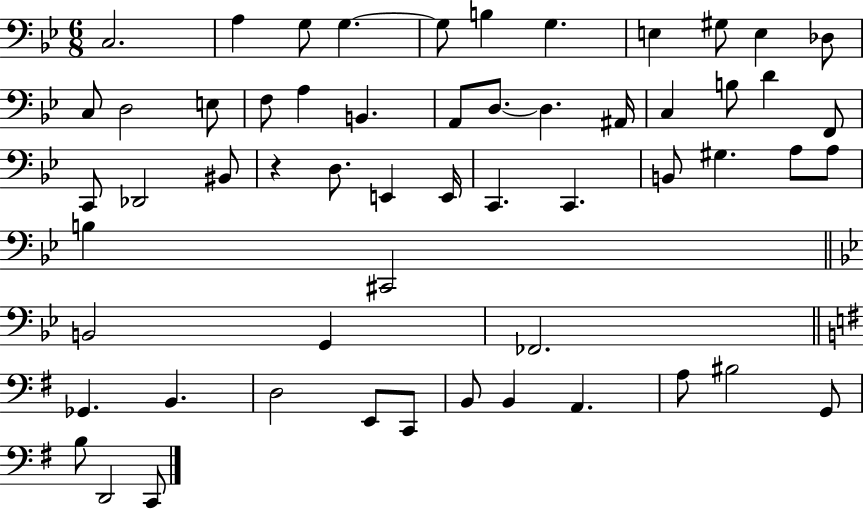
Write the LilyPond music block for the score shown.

{
  \clef bass
  \numericTimeSignature
  \time 6/8
  \key bes \major
  c2. | a4 g8 g4.~ | g8 b4 g4. | e4 gis8 e4 des8 | \break c8 d2 e8 | f8 a4 b,4. | a,8 d8.~ d4. ais,16 | c4 b8 d'4 f,8 | \break c,8 des,2 bis,8 | r4 d8. e,4 e,16 | c,4. c,4. | b,8 gis4. a8 a8 | \break b4 cis,2 | \bar "||" \break \key g \minor b,2 g,4 | fes,2. | \bar "||" \break \key g \major ges,4. b,4. | d2 e,8 c,8 | b,8 b,4 a,4. | a8 bis2 g,8 | \break b8 d,2 c,8 | \bar "|."
}